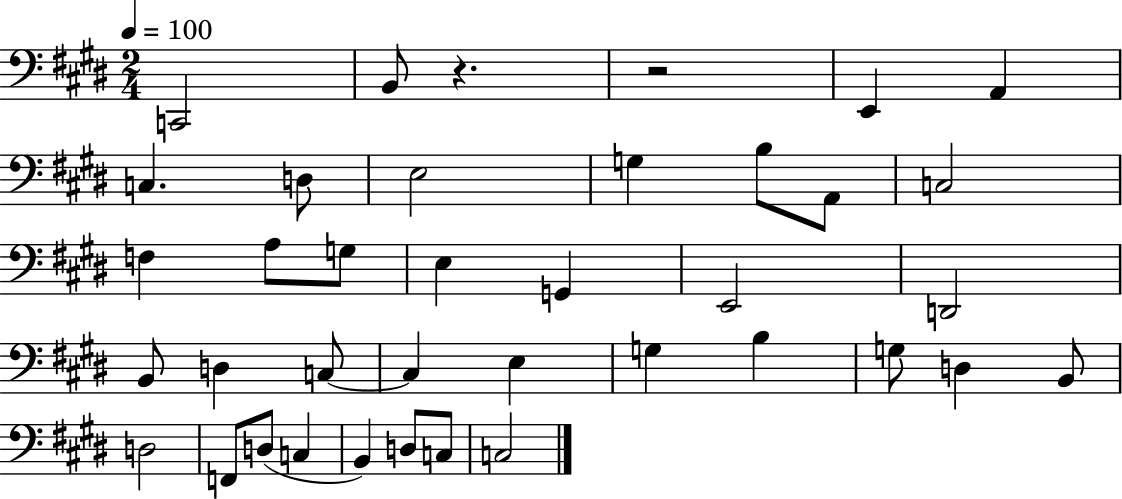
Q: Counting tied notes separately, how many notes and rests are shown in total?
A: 38